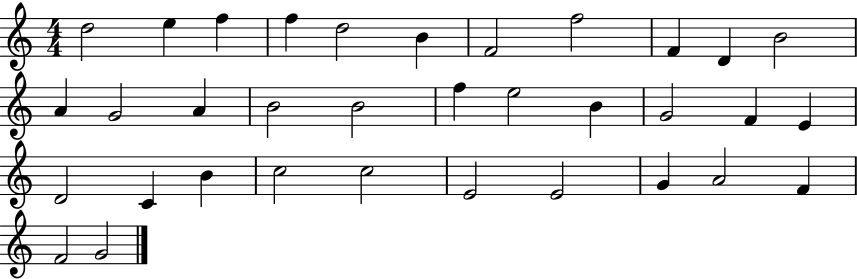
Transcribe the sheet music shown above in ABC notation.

X:1
T:
M:4/4
L:1/8
K:C
d4 e2 f2 | f2 d4 B2 | F4 f4 | F2 D2 B4 |
A2 G4 A2 | B4 B4 | f2 e4 B2 | G4 F2 E2 |
D4 C2 B2 | c4 c4 | E4 E4 | G2 A4 F2 |
F4 G4 |]